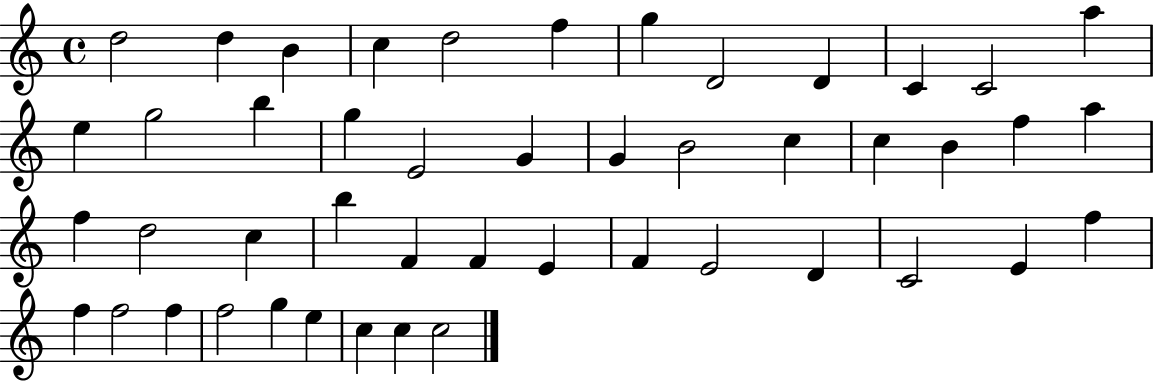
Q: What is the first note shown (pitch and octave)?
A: D5